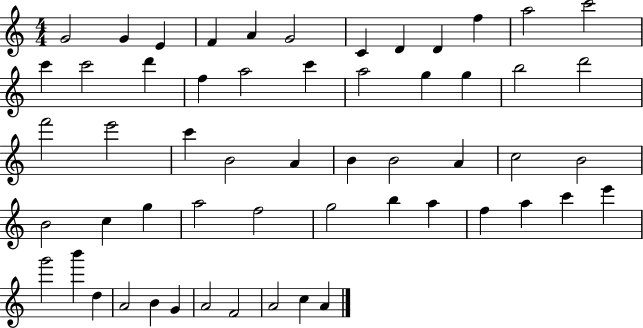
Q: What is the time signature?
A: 4/4